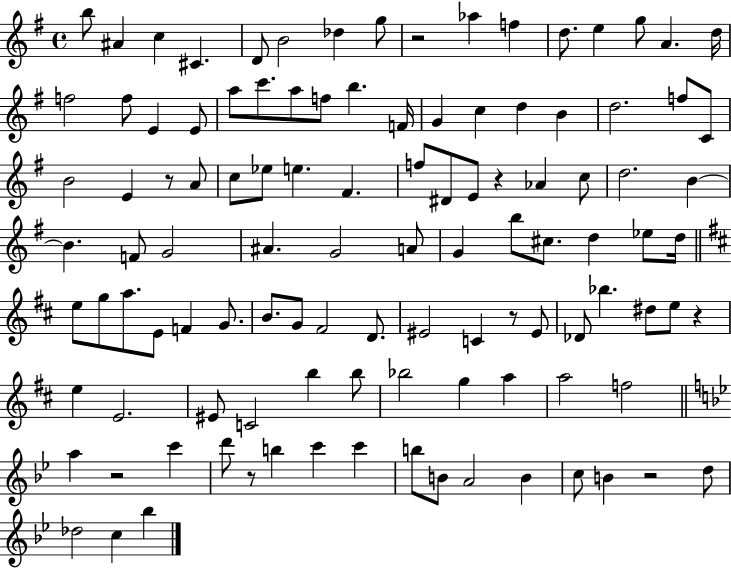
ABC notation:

X:1
T:
M:C
L:1/8
K:G
b ^A2 c2 ^C3 | D B4 _d2 g | z4 _a2 =f2 | d3/2 e2 g A3 d/2 |
=f4 =f E2 E | a c'3/2 a =f b3 =F/2 | G2 c2 d2 B2 | d6 =f C |
B4 E2 z A | c _e =e3 F3 | =f ^D E z2 _A2 c | d6 B2- |
B3 =F G4 | ^A3 G4 =A | G2 b ^c3/2 d2 _e d/2 ||
K:D
e g a3/2 E =F2 G3/2 | B3/2 G F4 D3/2 | ^E4 =C2 z ^E | _D _b3 ^d e z2 |
e2 E6 | ^E =C4 b2 b | _b4 g2 a2 | a4 =f4 ||
K:Bb
a2 z4 c'2 | d' z =b2 c'2 c'2 | =b =B A4 =B2 | c =B2 z4 d |
_d4 c2 b2 |]